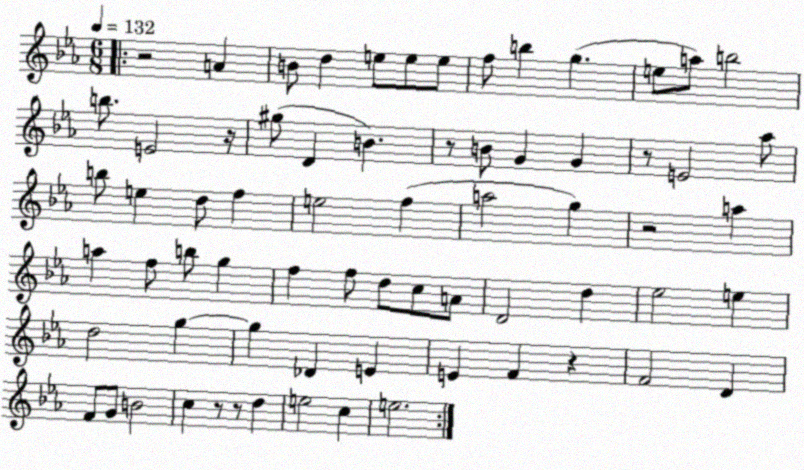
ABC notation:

X:1
T:
M:6/8
L:1/8
Q:1/4=132
K:Eb
|: z4 =A2 | =B d2 =e =e =e | f =b2 (g3 | =e =a) =b4 |
=b3/2 =E4 z/2 | (^g D2 =B3) | z =B G2 G2 | z =E4 a |
=b =e2 d f2 | =e4 (f2 | =a4 g2) | z4 =a2 |
=a2 f =b g2 | f2 f d c =A | D4 d2 | e4 =e2 |
d4 g2- | g2 _D2 =E2 | =E2 F2 z2 | F4 D2 |
F G =B4 | c2 z z d2 | =e4 c2 | =e6 :|